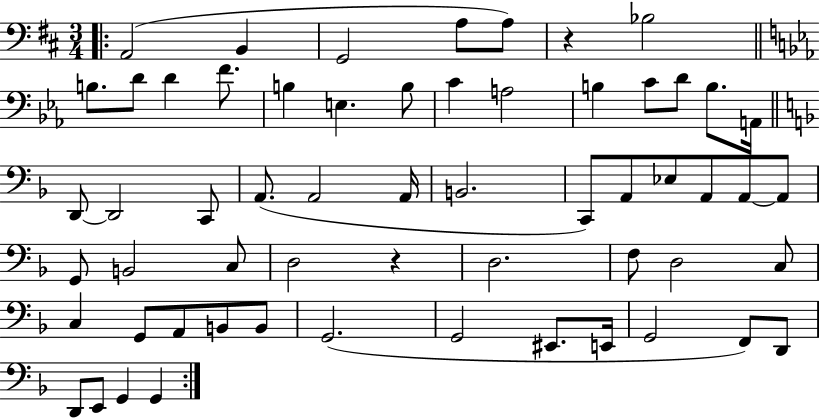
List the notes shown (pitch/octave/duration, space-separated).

A2/h B2/q G2/h A3/e A3/e R/q Bb3/h B3/e. D4/e D4/q F4/e. B3/q E3/q. B3/e C4/q A3/h B3/q C4/e D4/e B3/e. A2/s D2/e D2/h C2/e A2/e. A2/h A2/s B2/h. C2/e A2/e Eb3/e A2/e A2/e A2/e G2/e B2/h C3/e D3/h R/q D3/h. F3/e D3/h C3/e C3/q G2/e A2/e B2/e B2/e G2/h. G2/h E#2/e. E2/s G2/h F2/e D2/e D2/e E2/e G2/q G2/q